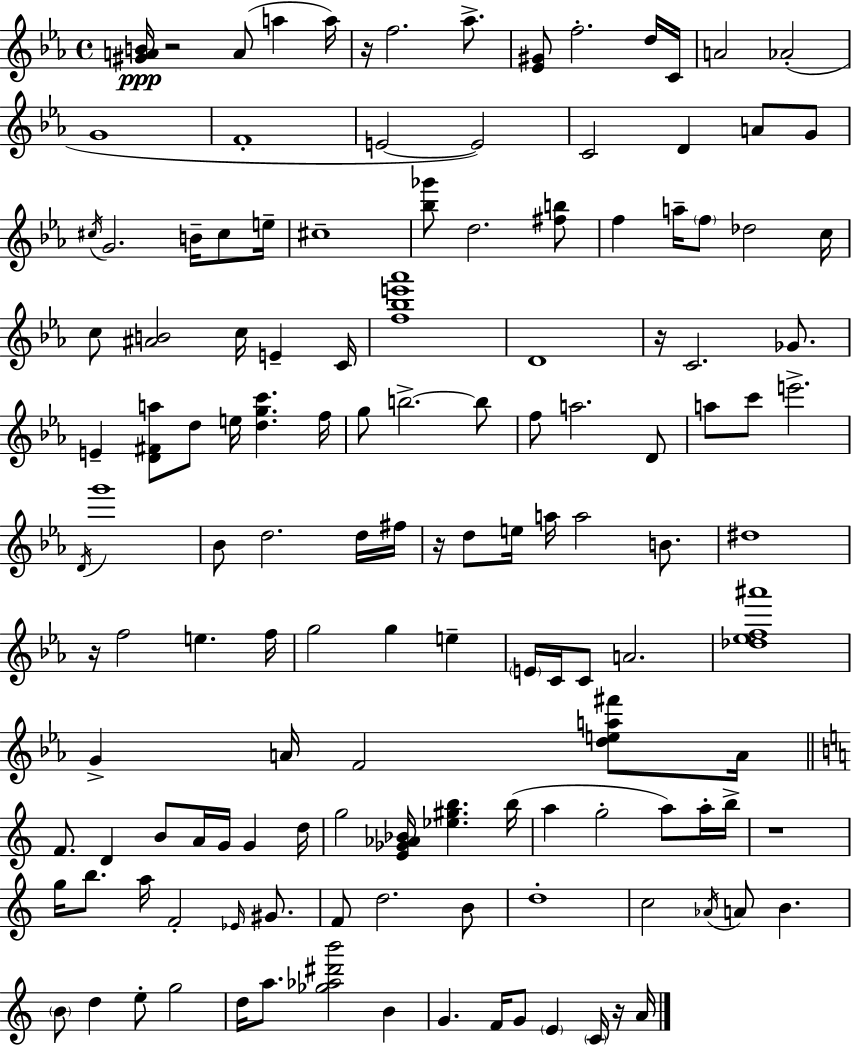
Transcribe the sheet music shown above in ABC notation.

X:1
T:
M:C
L:1/8
K:Eb
!ppp![^G=A=B]/2 z4 (=A =a2 =a/2) | z/2 f6 !accent!a3/2 | [E^G] .f6 d/2 C/2 | =A4 (._A4 |
G8 | .F8 | =E4- =E4) | C4 D2 =A G |
{/^c/2} G6 !tenuto!=B/2 ^c !tenuto!=e/2 | !tenuto!^c8 | [b_g'] d6 [^f=b] | f2 !tenuto!=a/2 f _d4 c/2 |
c [^A=B]4 c/2 !tenuto!=E2 C/2 | [fb=e'a']8 | D8 | z/2 C6 _G3/2 |
!tenuto!=E2 [D^F=a] d =e/2 [dgc']3 =f/2 | g !accent!=b6- =b | f =a6 D | =a c' !accent!=e'6 |
{/D/2} g'8 | B d6 d/2 ^f/2 | z/2 d =e/2 =a/2 =a4 =B3/2 | ^d8 |
z/2 f4 =e3 f/2 | g4 g2 !tenuto!=e2 | =E/2 C/2 C =A6 | [_def^a']8 |
!accent!G2 =A/2 F4 [d=e=a^f'] =A/2 ||
K:C
F3/2 D2 B A/2 G/2 G2 d/2 | g4 [E_G_A_B]/2 [_e^g=b]3 (=b/2 | a2 .g4 a) .a/2 !accent!b/2 | z8 |
g/2 b3/2 a/2 .F4 {_E/2} ^G3/2 | F d6 B | .d8 | c4 {/_A/2} =A B3 |
B d2 .e g4 | d/2 a3/2 [_g_a^d'b']4 B2 | G3 F/2 G E2 C/2 z/2 A/2 |]